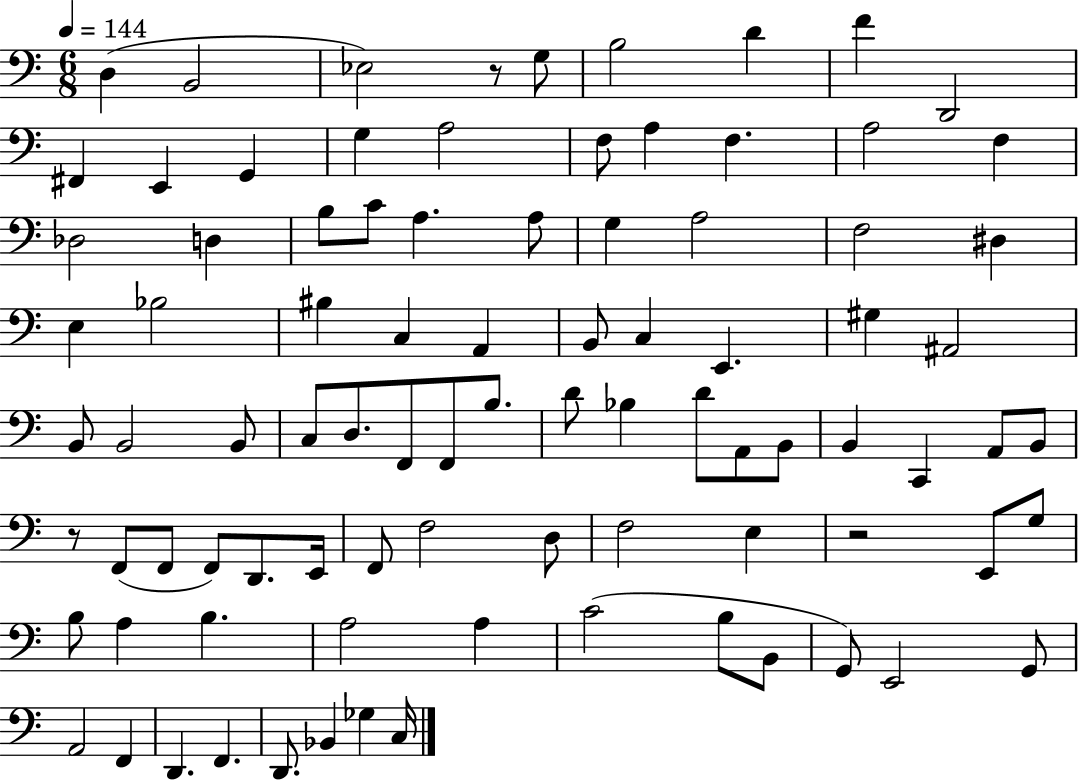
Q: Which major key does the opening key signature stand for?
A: C major